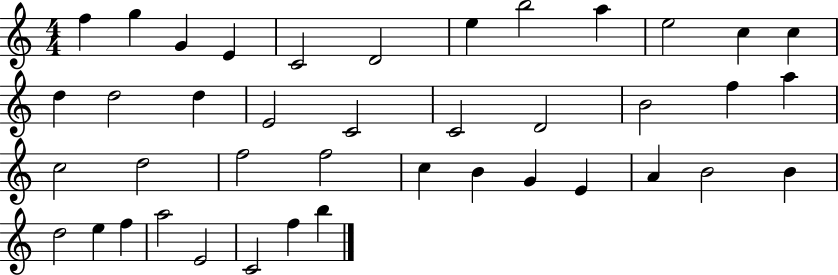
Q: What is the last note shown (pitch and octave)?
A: B5